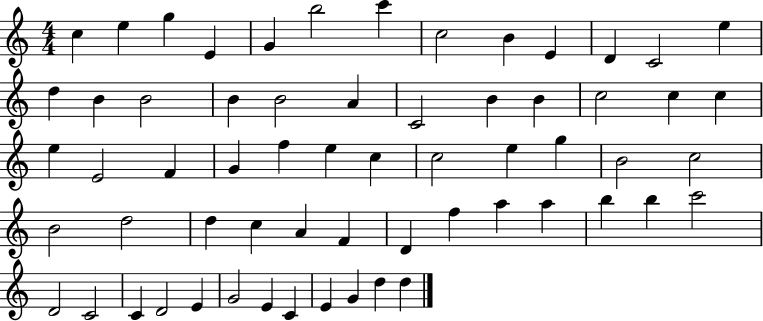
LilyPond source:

{
  \clef treble
  \numericTimeSignature
  \time 4/4
  \key c \major
  c''4 e''4 g''4 e'4 | g'4 b''2 c'''4 | c''2 b'4 e'4 | d'4 c'2 e''4 | \break d''4 b'4 b'2 | b'4 b'2 a'4 | c'2 b'4 b'4 | c''2 c''4 c''4 | \break e''4 e'2 f'4 | g'4 f''4 e''4 c''4 | c''2 e''4 g''4 | b'2 c''2 | \break b'2 d''2 | d''4 c''4 a'4 f'4 | d'4 f''4 a''4 a''4 | b''4 b''4 c'''2 | \break d'2 c'2 | c'4 d'2 e'4 | g'2 e'4 c'4 | e'4 g'4 d''4 d''4 | \break \bar "|."
}